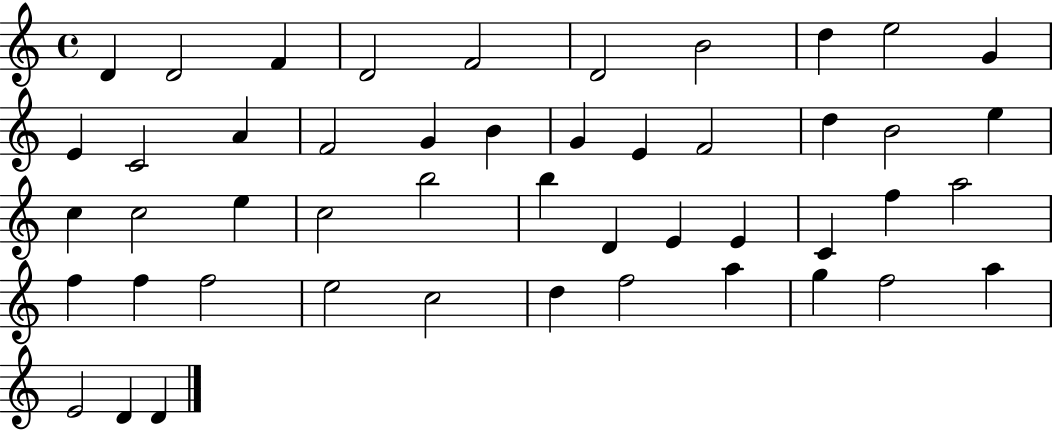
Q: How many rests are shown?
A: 0